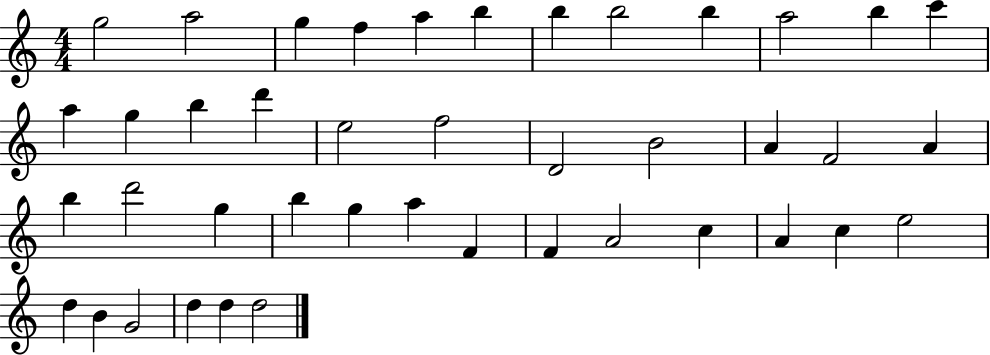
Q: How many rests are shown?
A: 0